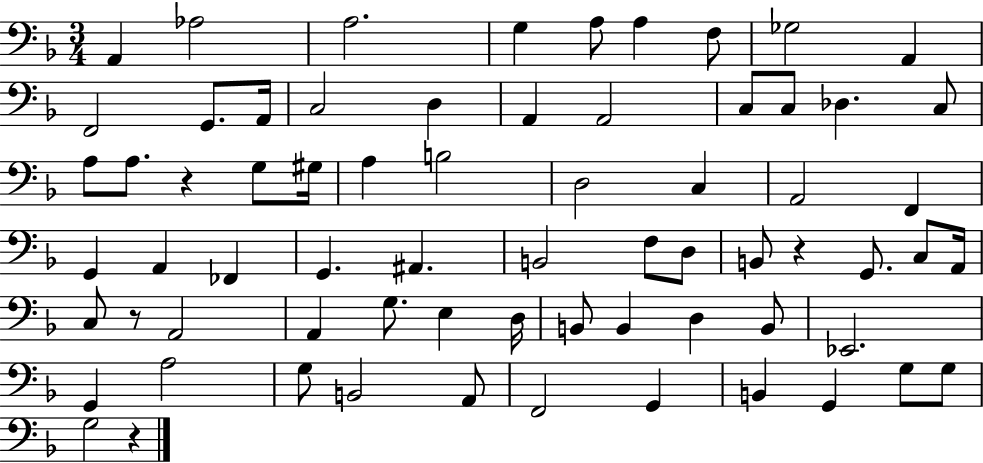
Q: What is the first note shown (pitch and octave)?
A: A2